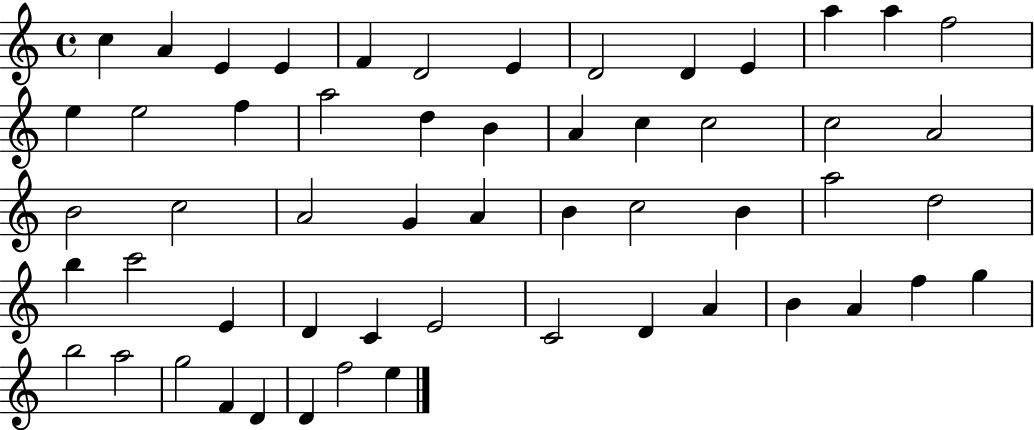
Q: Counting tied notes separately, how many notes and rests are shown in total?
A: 55